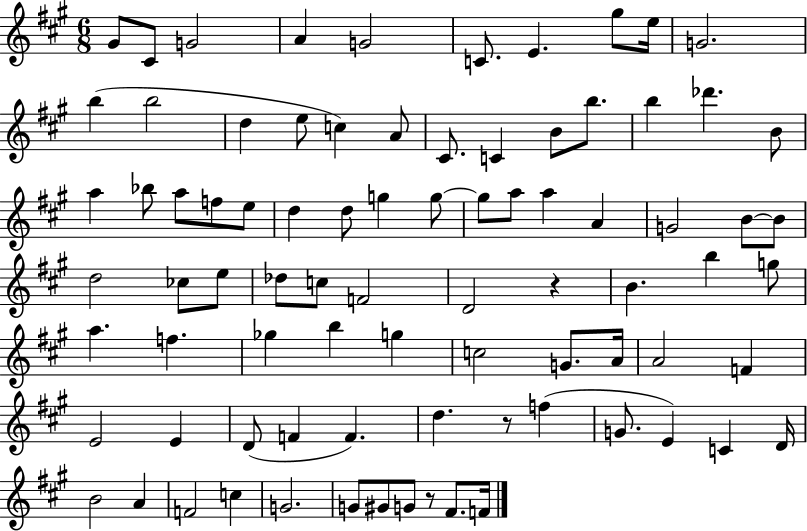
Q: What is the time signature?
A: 6/8